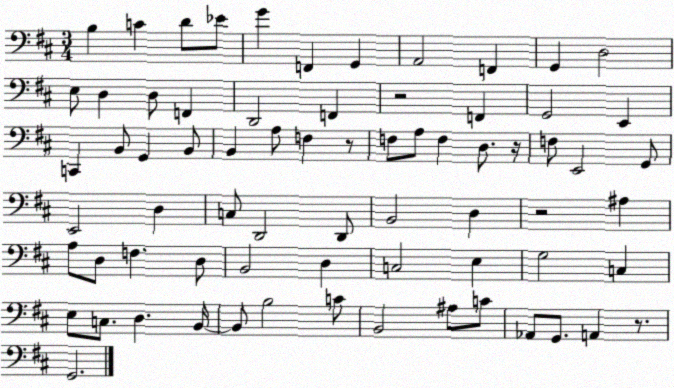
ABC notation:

X:1
T:
M:3/4
L:1/8
K:D clef=bass
B,2 =C2 D _E | G2 =F,,2 G,,2 | A,,4 =F,,2 | G,,2 D,4 |
E, D,2 D, =F,,2 | D,,4 =F,,2 | z4 =F,,2 | G,,4 E,,2 |
=C,,2 B,, G,,2 B,, | B,,2 A, =F,2 z | =F, A, =F,2 D,3/2 z/2 | =F, E,,4 G,, |
E,,4 D,2 | =C, D,,4 D,, | B,,4 D,2 | z4 ^A,2 |
A, D, =F,3 D, | B,,4 D,2 | =C,4 E,2 | G,4 =C,2 |
E, =C,3/2 D,3 B,,/2- | B,, B,4 =C | B,,4 ^A, =C | _A,, G,,3/2 =A,,2 z3/2 |
G,,6 |]